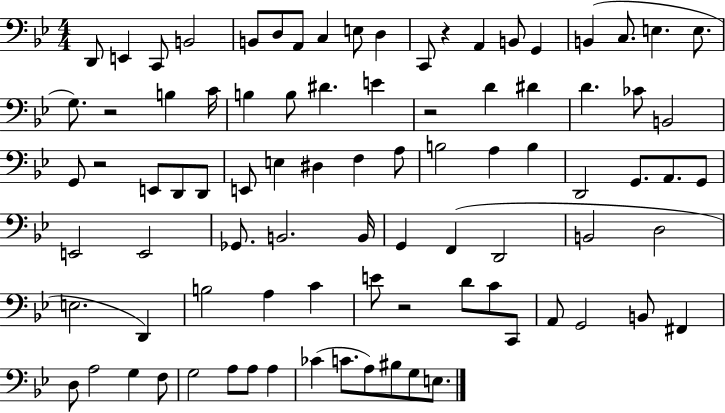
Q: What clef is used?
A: bass